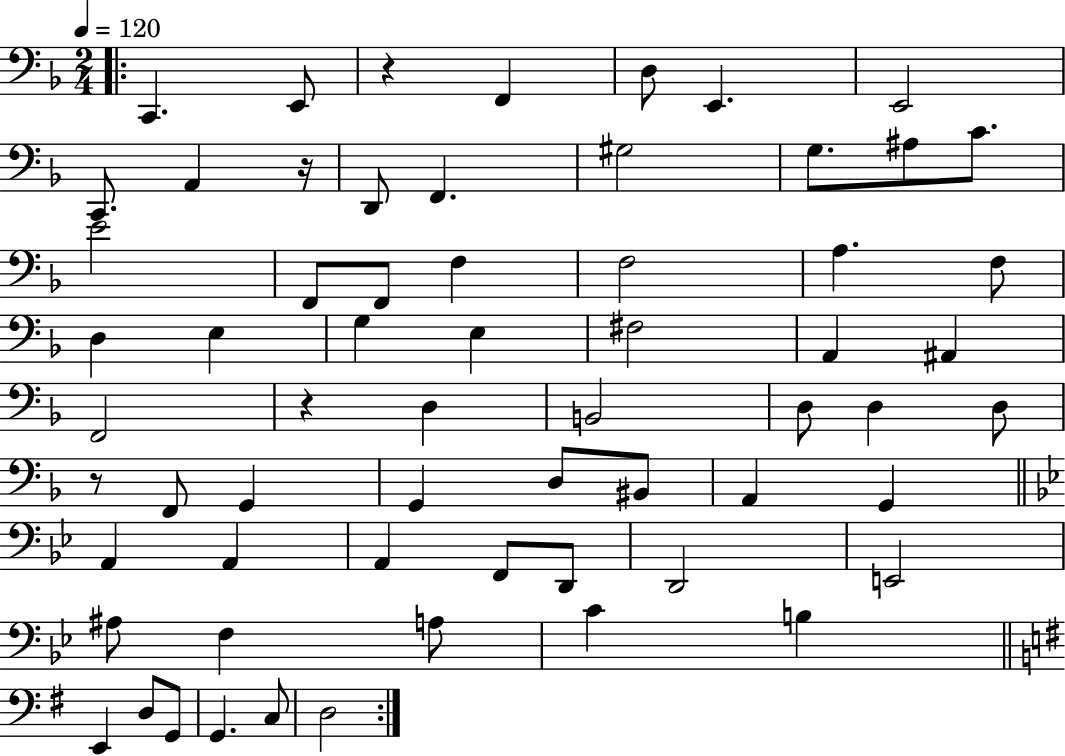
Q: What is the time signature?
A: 2/4